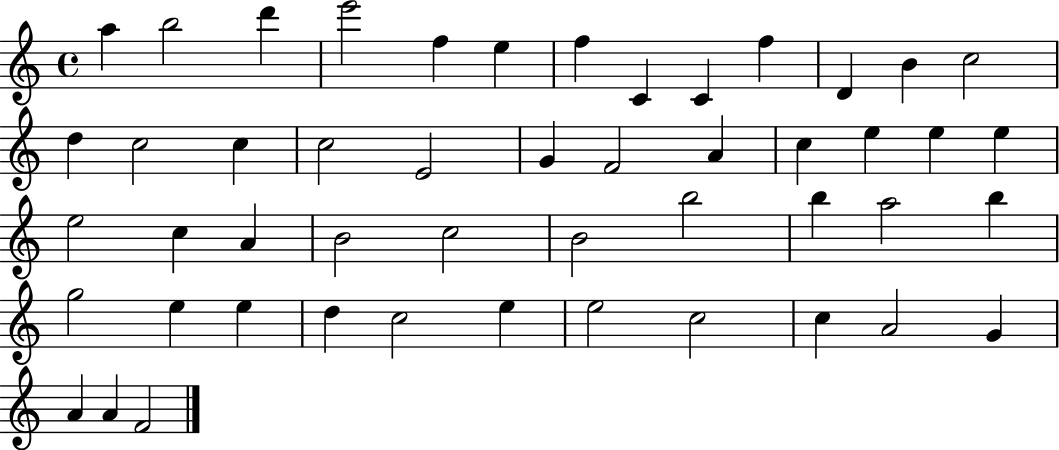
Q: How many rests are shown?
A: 0